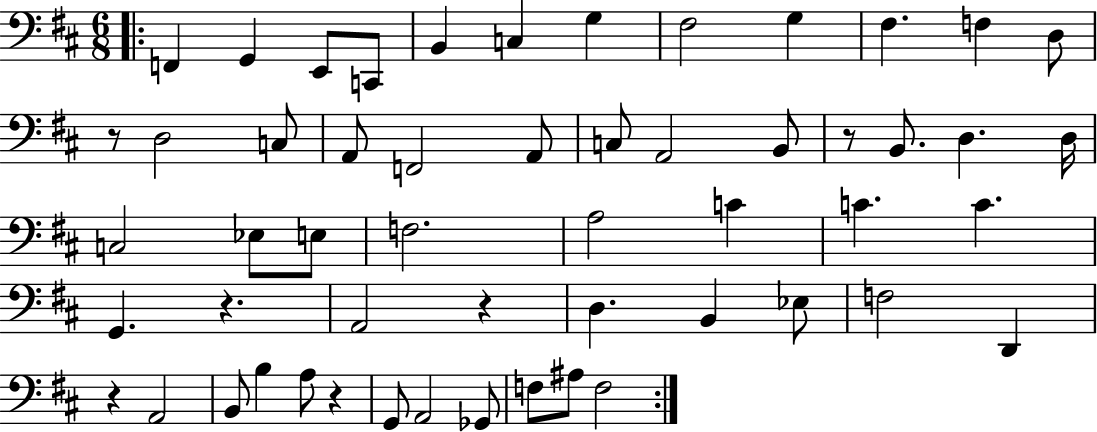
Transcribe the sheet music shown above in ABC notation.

X:1
T:
M:6/8
L:1/8
K:D clef=bass
|: =F,,2 G,,2 E,, =C,, | B,,2 =C,2 G,2 | F,4 G,2 | F,3 =F,2 D, |
z D,4 =C, | A,, =F,,4 A,, | =C, A,,4 B,, | z B,,3/2 D,3 D,/2 |
=C,4 _E, =E, | =F,6 | A,4 =C2 | =C3 =C3 |
G,,3 z3 | A,,4 z2 | D,3 B,,2 _E, | =F,4 D,,2 |
z2 A,,4 | B,, B,2 A, z2 | G,, A,,4 _G,, | =F, ^A, =F,4 :|